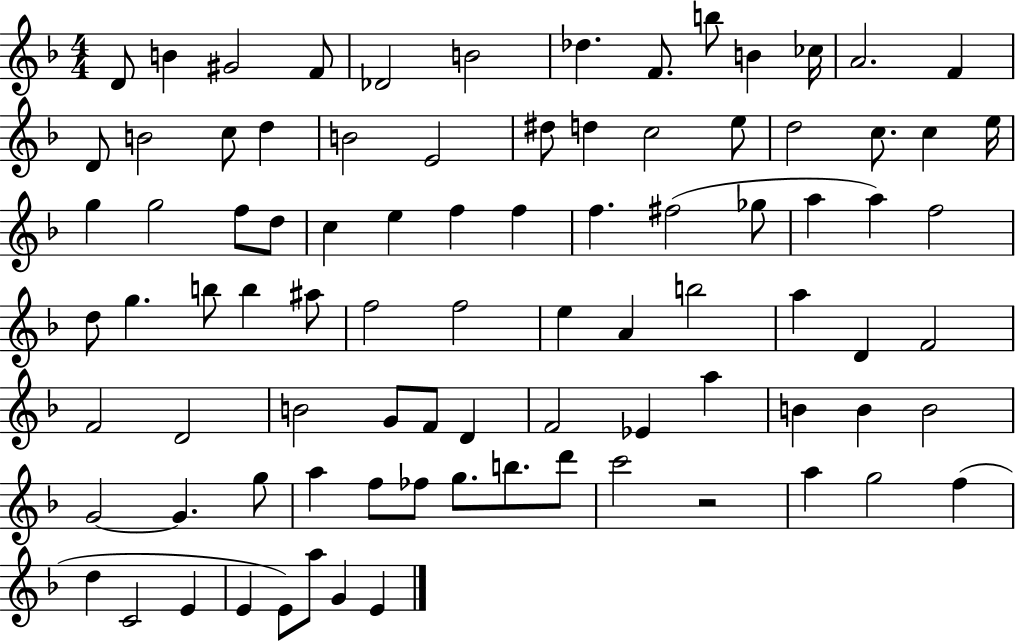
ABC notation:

X:1
T:
M:4/4
L:1/8
K:F
D =B2 ^G4 F | _D4 =B4 | _d3 F3/2 =b =B2 _c/2 | A6 F2 |
D =B4 c d2 | =B4 E4 | ^d =d2 c4 e | d4 c3/2 c2 e/2 |
g2 g4 f d | c2 e2 f2 f2 | f3 (^f4 _g | a2 a2) f4 |
d g3 =b =b2 ^a | f4 f4 | e2 A2 =b4 | a2 D2 F4 |
F4 D4 | =B4 G F D2 | F4 _E2 a2 | =B2 =B2 =B4 |
G4- G3 g | a2 f _f g3/2 =b3/2 d' | c'4 z4 | a2 g4 (f2 |
d2 C4 E2 | E2 E) a G2 E2 |]